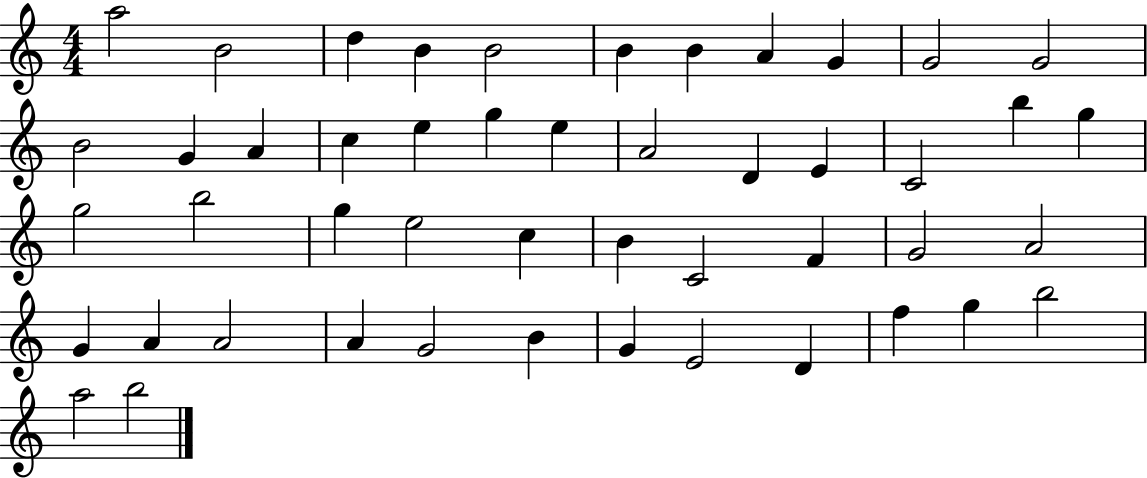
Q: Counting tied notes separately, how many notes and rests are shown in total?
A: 48